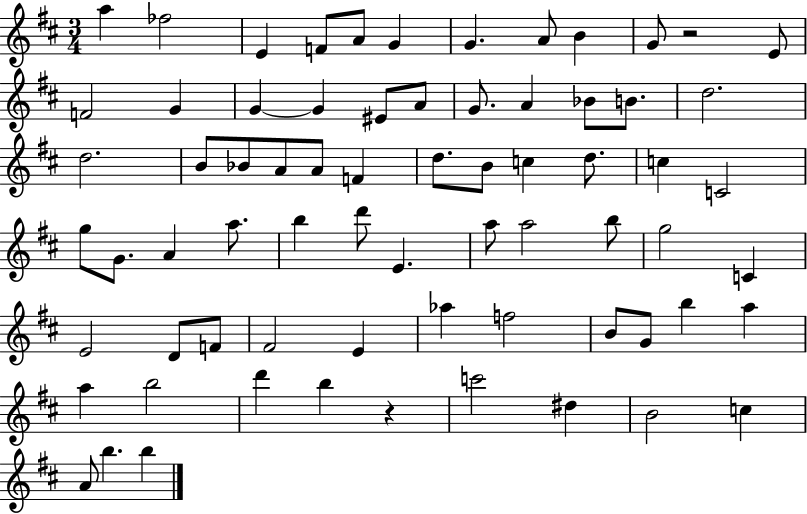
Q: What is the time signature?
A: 3/4